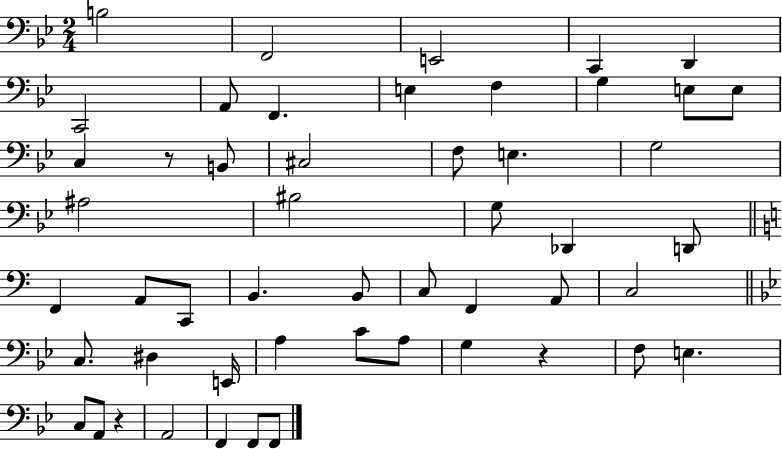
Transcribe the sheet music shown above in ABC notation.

X:1
T:
M:2/4
L:1/8
K:Bb clef=bass
=B,4 | F,,4 | =E,,4 | C,,2 D,,2 |
C,,4 | A,, F,,3 | =E,2 F,2 | G,2 =E, =E, |
C,2 z =B,, | ^C,4 | F, =E,3 | G,4 |
^A,4 | ^B,4 | G, _D,,2 =D,, ||
K:C clef=bass
F,,2 A,, C,, | B,,3 B,, | C, F,,2 A,, | C,4 ||
K:Gm clef=bass
C,3/2 ^D,2 =E,,/2 | A,2 C A, | G,2 z2 | F, =E,3 |
C, A,, z2 | A,,4 | F,,2 F,, F,, |]